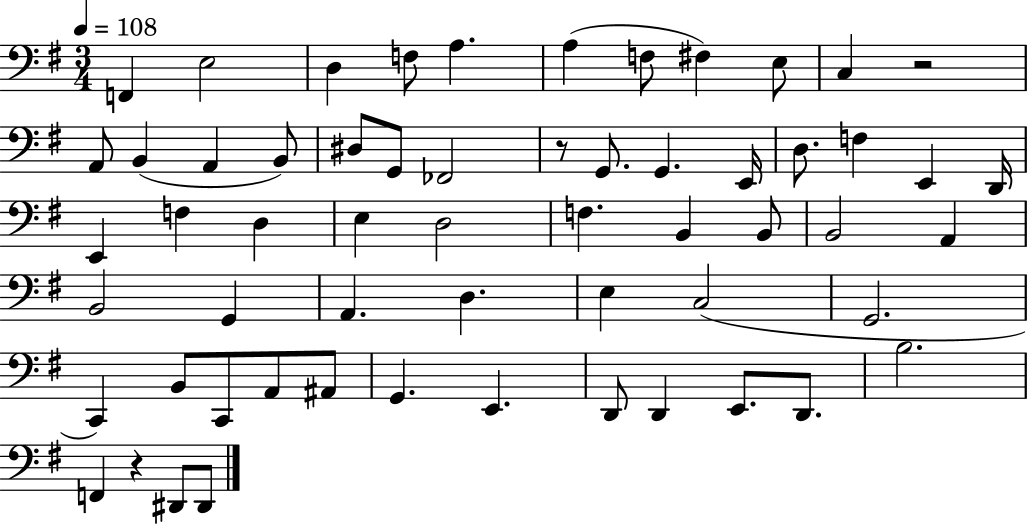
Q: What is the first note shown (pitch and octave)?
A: F2